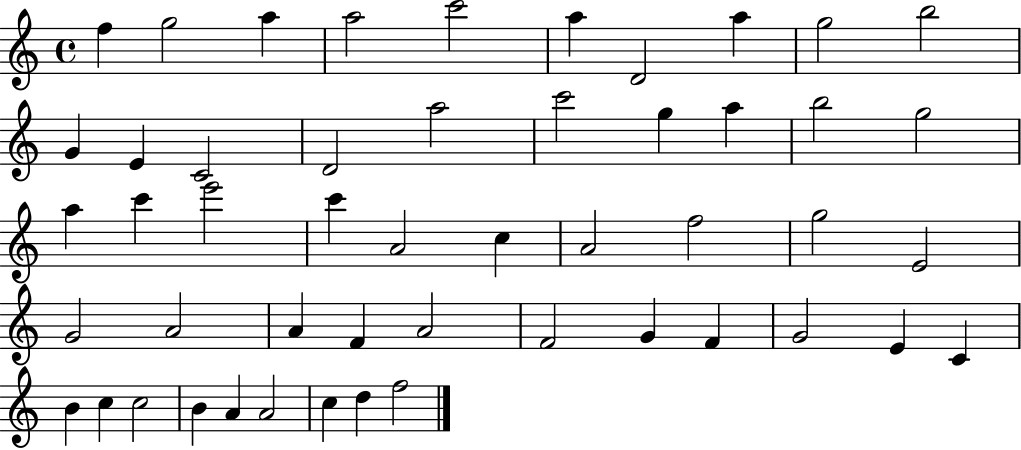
X:1
T:
M:C
L:1/8
K:C
f2 g4 a2 | a4 c'4 | a2 D4 a2 | g4 b4 |
G2 E2 C4 | D4 a4 | c'4 g2 a2 | b4 g4 |
a2 c'2 e'4 | c'2 A4 c2 | A4 f4 | g4 E4 |
G4 A4 | A2 F2 A4 | F4 G2 F2 | G4 E2 C2 |
B2 c2 c4 | B2 A2 A4 | c2 d2 f4 |]